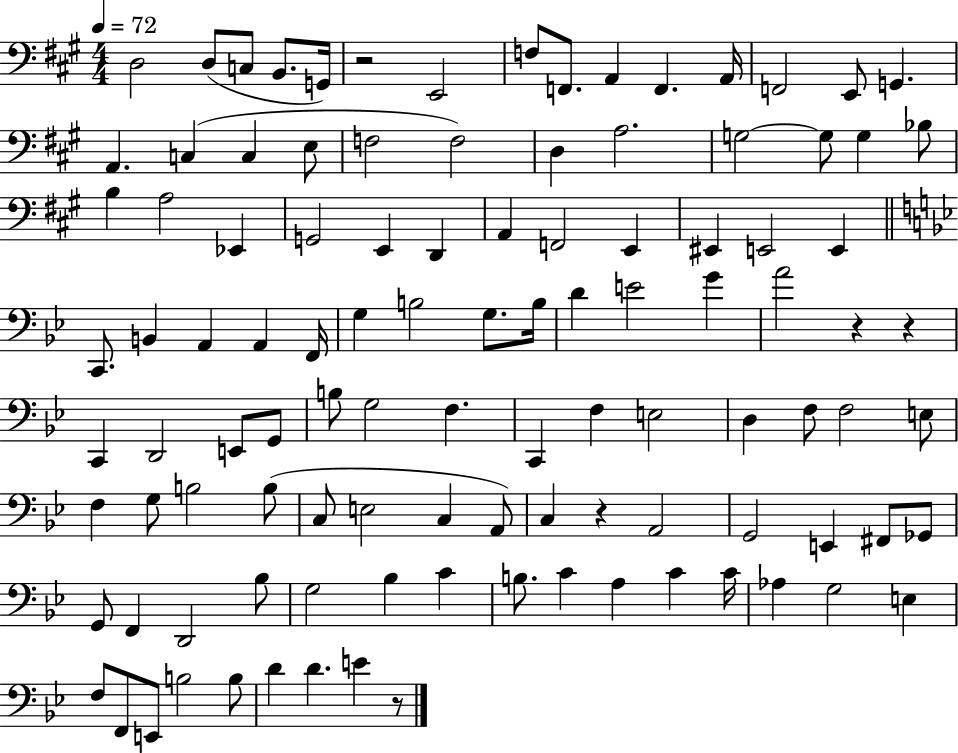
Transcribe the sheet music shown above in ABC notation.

X:1
T:
M:4/4
L:1/8
Q:1/4=72
K:A clef=bass
D,4 (D, =C, B,,3/2 =G,,/2) | z4 E,,4 | =F, =F,,3/2 A,,2 =F,,3 A,,/2 | =F,,4 E,, =G,,3 |
A,,3 (=C,2 =C,2 E, | =F,4 =F,4) | D,2 A,6 | =G,4- =G, =G,2 _B, |
B,2 A,4 _E,,2 | =G,,4 E,,2 D,,2 | A,,2 =F,,4 E,,2 | ^E,,2 =E,,4 =E,,2 ||
K:Bb clef=bass
C,,3/2 =B,,2 A,,2 A,,2 F,,/2 | G,2 =B,4 G,3/2 =B,/2 | D2 =E4 G2 | A4 z2 z2 |
C,,2 D,,4 =E,, G,, | =B, G,4 F,3 | C,,2 F,2 =E,4 | D,2 F, F,4 =E, |
F,2 G, =B,4 (=B, | C, =E,4 C,2 A,,) | C,2 z2 A,,4 | G,,4 =E,,2 ^F,, _G,, |
G,, F,,2 D,,4 B, | G,4 B,2 C2 | =B,3/2 C2 A,2 C2 C/2 | _A,2 G,4 =E,2 |
F, F,, =E,, =B,4 =B, | D2 D3 =E2 z |]